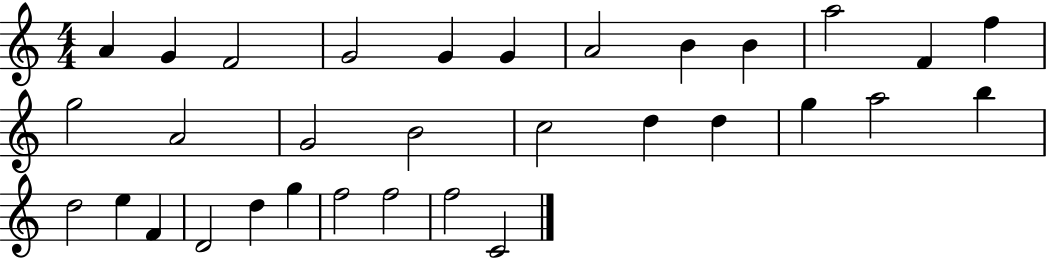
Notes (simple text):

A4/q G4/q F4/h G4/h G4/q G4/q A4/h B4/q B4/q A5/h F4/q F5/q G5/h A4/h G4/h B4/h C5/h D5/q D5/q G5/q A5/h B5/q D5/h E5/q F4/q D4/h D5/q G5/q F5/h F5/h F5/h C4/h